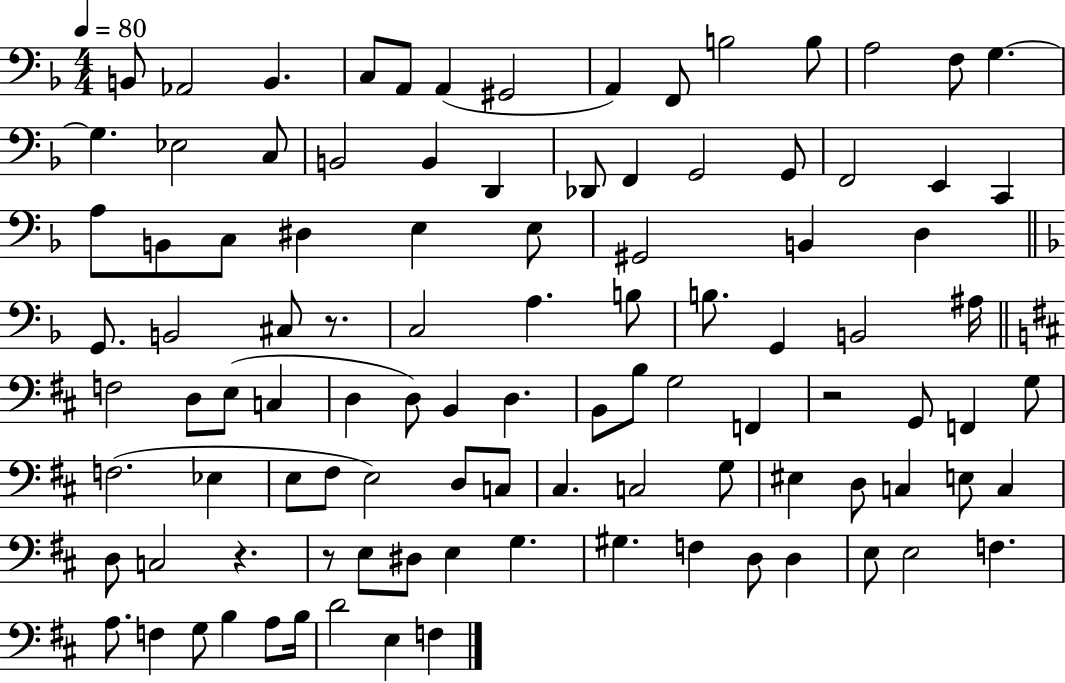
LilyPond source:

{
  \clef bass
  \numericTimeSignature
  \time 4/4
  \key f \major
  \tempo 4 = 80
  b,8 aes,2 b,4. | c8 a,8 a,4( gis,2 | a,4) f,8 b2 b8 | a2 f8 g4.~ | \break g4. ees2 c8 | b,2 b,4 d,4 | des,8 f,4 g,2 g,8 | f,2 e,4 c,4 | \break a8 b,8 c8 dis4 e4 e8 | gis,2 b,4 d4 | \bar "||" \break \key d \minor g,8. b,2 cis8 r8. | c2 a4. b8 | b8. g,4 b,2 ais16 | \bar "||" \break \key d \major f2 d8 e8( c4 | d4 d8) b,4 d4. | b,8 b8 g2 f,4 | r2 g,8 f,4 g8 | \break f2.( ees4 | e8 fis8 e2) d8 c8 | cis4. c2 g8 | eis4 d8 c4 e8 c4 | \break d8 c2 r4. | r8 e8 dis8 e4 g4. | gis4. f4 d8 d4 | e8 e2 f4. | \break a8. f4 g8 b4 a8 b16 | d'2 e4 f4 | \bar "|."
}